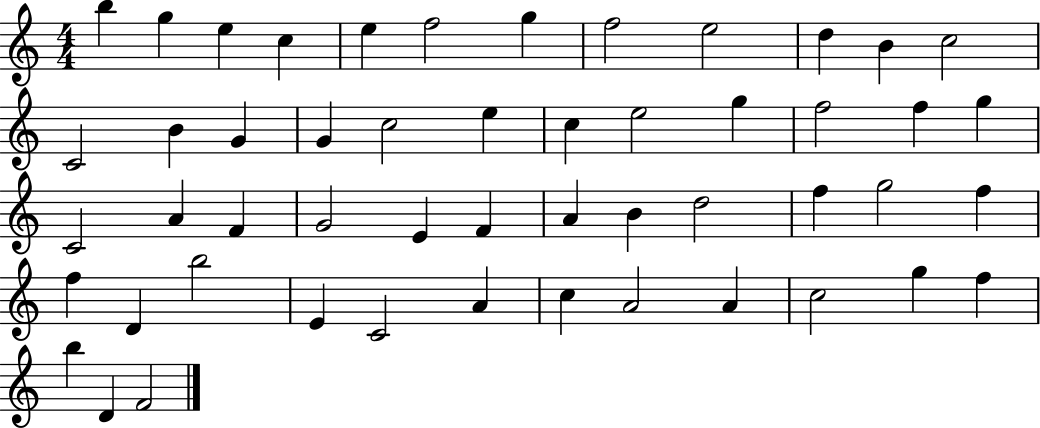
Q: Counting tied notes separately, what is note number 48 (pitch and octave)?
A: F5